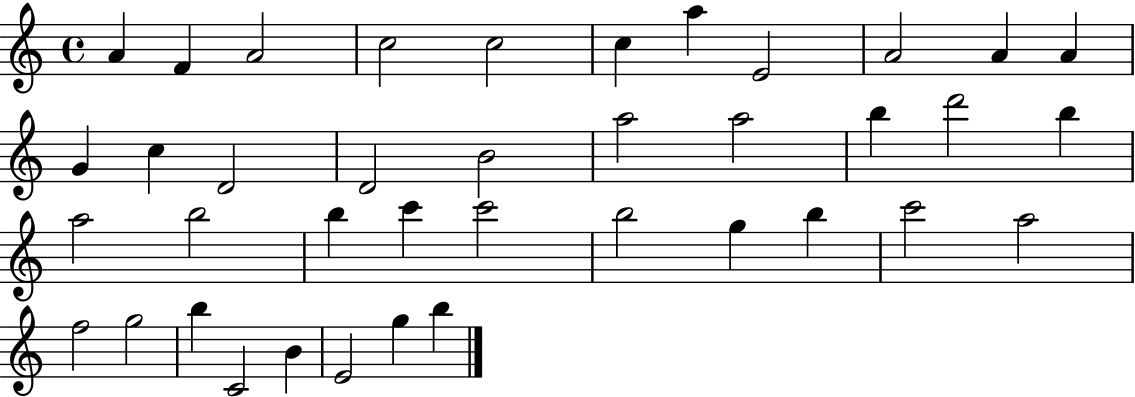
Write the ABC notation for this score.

X:1
T:
M:C
L:1/8
K:C
A2 F2 A4 | c4 c4 | c2 a2 E4 | A4 A2 A2 |
G2 c2 D4 | D4 B4 | a4 a4 | b2 d'4 b2 |
a4 b4 | b2 c'2 c'4 | b4 g2 b2 | c'4 a4 |
f4 g4 | b2 C4 B2 | E4 g2 b2 |]